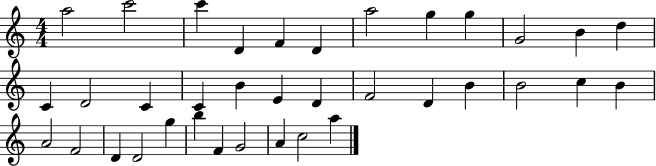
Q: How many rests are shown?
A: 0